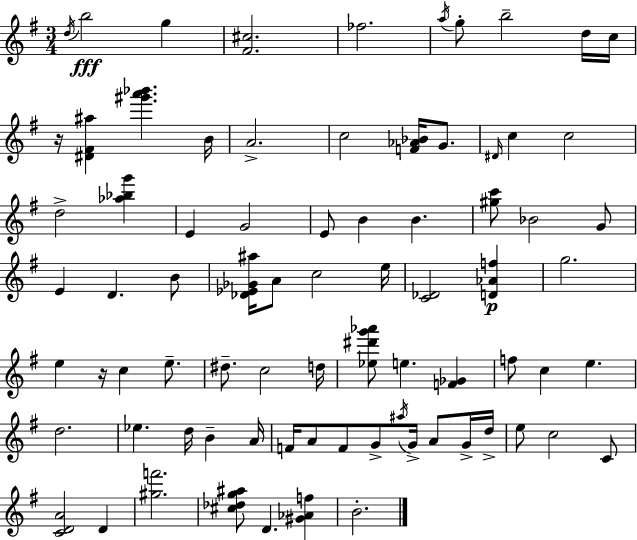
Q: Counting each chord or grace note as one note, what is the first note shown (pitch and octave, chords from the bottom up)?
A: D5